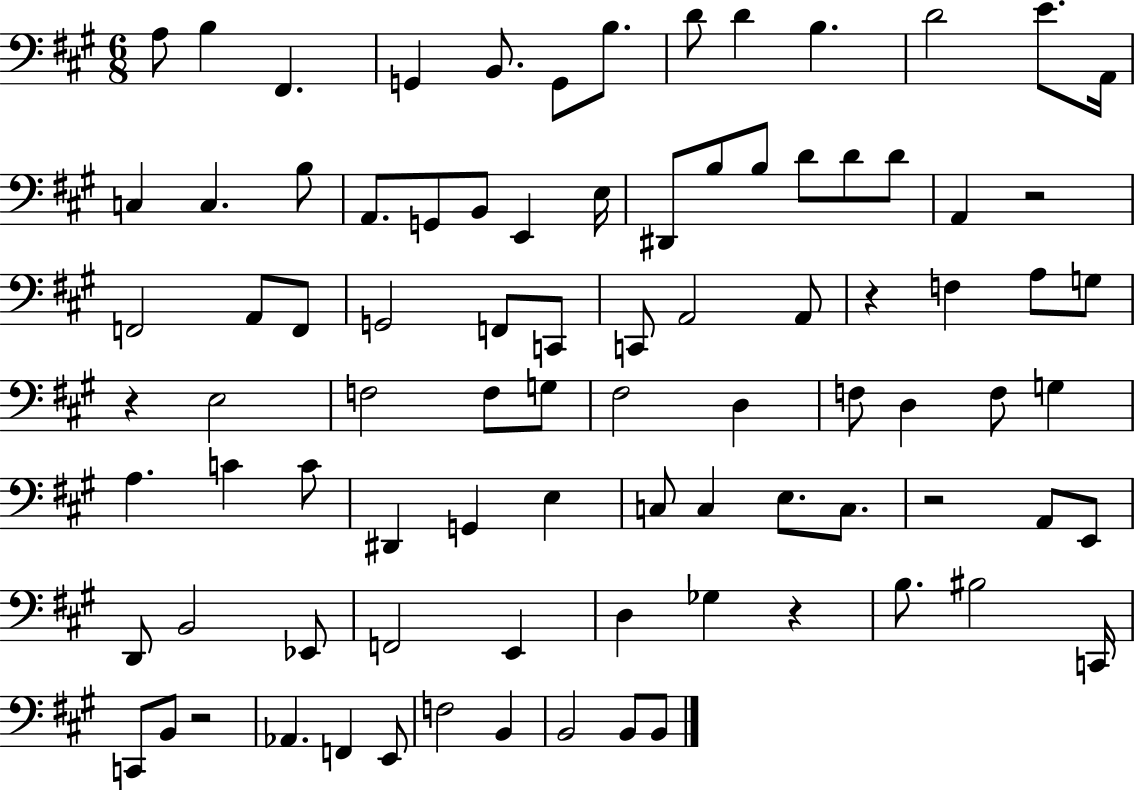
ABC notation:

X:1
T:
M:6/8
L:1/8
K:A clef=bass
A, B,2 F,,3 | =G,,2 B,,3/2 =G,, B,3/2 | D D2 B,3 | D4 E3/2 A,,/2 |
=C,2 =C,3 B, | A,,3/2 =G,, B,, E,,2 E,/2 | ^D,, B, B, =D =D =D | A,,2 z4 |
=F,,4 A,, =F,, | =G,,4 =F,, =C,, | =C,, A,,4 A,, | z2 =F,2 A, =G, |
z2 E,4 | =F,4 =F, =G, | F,4 D,2 | =F, D,2 =F, =G,2 |
A,3 =C2 =C | ^D,,2 =G,,2 E,2 | =C, =C,2 E,3/2 =C,3/2 | z4 A,, E,, |
D,, B,,4 _E,, | =F,,4 E,,2 | D,2 _G,2 z2 | B,3/2 ^B,4 =C,,/2 |
=C,, B,, z4 | _A,,3 =F,,2 E,, | =F,4 B,,2 | B,,4 B,, B,, |]